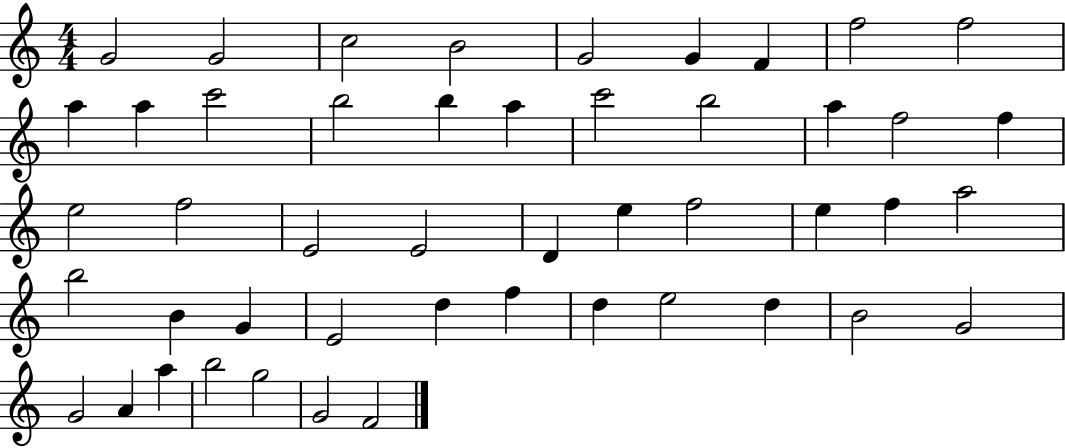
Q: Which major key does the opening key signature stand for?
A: C major